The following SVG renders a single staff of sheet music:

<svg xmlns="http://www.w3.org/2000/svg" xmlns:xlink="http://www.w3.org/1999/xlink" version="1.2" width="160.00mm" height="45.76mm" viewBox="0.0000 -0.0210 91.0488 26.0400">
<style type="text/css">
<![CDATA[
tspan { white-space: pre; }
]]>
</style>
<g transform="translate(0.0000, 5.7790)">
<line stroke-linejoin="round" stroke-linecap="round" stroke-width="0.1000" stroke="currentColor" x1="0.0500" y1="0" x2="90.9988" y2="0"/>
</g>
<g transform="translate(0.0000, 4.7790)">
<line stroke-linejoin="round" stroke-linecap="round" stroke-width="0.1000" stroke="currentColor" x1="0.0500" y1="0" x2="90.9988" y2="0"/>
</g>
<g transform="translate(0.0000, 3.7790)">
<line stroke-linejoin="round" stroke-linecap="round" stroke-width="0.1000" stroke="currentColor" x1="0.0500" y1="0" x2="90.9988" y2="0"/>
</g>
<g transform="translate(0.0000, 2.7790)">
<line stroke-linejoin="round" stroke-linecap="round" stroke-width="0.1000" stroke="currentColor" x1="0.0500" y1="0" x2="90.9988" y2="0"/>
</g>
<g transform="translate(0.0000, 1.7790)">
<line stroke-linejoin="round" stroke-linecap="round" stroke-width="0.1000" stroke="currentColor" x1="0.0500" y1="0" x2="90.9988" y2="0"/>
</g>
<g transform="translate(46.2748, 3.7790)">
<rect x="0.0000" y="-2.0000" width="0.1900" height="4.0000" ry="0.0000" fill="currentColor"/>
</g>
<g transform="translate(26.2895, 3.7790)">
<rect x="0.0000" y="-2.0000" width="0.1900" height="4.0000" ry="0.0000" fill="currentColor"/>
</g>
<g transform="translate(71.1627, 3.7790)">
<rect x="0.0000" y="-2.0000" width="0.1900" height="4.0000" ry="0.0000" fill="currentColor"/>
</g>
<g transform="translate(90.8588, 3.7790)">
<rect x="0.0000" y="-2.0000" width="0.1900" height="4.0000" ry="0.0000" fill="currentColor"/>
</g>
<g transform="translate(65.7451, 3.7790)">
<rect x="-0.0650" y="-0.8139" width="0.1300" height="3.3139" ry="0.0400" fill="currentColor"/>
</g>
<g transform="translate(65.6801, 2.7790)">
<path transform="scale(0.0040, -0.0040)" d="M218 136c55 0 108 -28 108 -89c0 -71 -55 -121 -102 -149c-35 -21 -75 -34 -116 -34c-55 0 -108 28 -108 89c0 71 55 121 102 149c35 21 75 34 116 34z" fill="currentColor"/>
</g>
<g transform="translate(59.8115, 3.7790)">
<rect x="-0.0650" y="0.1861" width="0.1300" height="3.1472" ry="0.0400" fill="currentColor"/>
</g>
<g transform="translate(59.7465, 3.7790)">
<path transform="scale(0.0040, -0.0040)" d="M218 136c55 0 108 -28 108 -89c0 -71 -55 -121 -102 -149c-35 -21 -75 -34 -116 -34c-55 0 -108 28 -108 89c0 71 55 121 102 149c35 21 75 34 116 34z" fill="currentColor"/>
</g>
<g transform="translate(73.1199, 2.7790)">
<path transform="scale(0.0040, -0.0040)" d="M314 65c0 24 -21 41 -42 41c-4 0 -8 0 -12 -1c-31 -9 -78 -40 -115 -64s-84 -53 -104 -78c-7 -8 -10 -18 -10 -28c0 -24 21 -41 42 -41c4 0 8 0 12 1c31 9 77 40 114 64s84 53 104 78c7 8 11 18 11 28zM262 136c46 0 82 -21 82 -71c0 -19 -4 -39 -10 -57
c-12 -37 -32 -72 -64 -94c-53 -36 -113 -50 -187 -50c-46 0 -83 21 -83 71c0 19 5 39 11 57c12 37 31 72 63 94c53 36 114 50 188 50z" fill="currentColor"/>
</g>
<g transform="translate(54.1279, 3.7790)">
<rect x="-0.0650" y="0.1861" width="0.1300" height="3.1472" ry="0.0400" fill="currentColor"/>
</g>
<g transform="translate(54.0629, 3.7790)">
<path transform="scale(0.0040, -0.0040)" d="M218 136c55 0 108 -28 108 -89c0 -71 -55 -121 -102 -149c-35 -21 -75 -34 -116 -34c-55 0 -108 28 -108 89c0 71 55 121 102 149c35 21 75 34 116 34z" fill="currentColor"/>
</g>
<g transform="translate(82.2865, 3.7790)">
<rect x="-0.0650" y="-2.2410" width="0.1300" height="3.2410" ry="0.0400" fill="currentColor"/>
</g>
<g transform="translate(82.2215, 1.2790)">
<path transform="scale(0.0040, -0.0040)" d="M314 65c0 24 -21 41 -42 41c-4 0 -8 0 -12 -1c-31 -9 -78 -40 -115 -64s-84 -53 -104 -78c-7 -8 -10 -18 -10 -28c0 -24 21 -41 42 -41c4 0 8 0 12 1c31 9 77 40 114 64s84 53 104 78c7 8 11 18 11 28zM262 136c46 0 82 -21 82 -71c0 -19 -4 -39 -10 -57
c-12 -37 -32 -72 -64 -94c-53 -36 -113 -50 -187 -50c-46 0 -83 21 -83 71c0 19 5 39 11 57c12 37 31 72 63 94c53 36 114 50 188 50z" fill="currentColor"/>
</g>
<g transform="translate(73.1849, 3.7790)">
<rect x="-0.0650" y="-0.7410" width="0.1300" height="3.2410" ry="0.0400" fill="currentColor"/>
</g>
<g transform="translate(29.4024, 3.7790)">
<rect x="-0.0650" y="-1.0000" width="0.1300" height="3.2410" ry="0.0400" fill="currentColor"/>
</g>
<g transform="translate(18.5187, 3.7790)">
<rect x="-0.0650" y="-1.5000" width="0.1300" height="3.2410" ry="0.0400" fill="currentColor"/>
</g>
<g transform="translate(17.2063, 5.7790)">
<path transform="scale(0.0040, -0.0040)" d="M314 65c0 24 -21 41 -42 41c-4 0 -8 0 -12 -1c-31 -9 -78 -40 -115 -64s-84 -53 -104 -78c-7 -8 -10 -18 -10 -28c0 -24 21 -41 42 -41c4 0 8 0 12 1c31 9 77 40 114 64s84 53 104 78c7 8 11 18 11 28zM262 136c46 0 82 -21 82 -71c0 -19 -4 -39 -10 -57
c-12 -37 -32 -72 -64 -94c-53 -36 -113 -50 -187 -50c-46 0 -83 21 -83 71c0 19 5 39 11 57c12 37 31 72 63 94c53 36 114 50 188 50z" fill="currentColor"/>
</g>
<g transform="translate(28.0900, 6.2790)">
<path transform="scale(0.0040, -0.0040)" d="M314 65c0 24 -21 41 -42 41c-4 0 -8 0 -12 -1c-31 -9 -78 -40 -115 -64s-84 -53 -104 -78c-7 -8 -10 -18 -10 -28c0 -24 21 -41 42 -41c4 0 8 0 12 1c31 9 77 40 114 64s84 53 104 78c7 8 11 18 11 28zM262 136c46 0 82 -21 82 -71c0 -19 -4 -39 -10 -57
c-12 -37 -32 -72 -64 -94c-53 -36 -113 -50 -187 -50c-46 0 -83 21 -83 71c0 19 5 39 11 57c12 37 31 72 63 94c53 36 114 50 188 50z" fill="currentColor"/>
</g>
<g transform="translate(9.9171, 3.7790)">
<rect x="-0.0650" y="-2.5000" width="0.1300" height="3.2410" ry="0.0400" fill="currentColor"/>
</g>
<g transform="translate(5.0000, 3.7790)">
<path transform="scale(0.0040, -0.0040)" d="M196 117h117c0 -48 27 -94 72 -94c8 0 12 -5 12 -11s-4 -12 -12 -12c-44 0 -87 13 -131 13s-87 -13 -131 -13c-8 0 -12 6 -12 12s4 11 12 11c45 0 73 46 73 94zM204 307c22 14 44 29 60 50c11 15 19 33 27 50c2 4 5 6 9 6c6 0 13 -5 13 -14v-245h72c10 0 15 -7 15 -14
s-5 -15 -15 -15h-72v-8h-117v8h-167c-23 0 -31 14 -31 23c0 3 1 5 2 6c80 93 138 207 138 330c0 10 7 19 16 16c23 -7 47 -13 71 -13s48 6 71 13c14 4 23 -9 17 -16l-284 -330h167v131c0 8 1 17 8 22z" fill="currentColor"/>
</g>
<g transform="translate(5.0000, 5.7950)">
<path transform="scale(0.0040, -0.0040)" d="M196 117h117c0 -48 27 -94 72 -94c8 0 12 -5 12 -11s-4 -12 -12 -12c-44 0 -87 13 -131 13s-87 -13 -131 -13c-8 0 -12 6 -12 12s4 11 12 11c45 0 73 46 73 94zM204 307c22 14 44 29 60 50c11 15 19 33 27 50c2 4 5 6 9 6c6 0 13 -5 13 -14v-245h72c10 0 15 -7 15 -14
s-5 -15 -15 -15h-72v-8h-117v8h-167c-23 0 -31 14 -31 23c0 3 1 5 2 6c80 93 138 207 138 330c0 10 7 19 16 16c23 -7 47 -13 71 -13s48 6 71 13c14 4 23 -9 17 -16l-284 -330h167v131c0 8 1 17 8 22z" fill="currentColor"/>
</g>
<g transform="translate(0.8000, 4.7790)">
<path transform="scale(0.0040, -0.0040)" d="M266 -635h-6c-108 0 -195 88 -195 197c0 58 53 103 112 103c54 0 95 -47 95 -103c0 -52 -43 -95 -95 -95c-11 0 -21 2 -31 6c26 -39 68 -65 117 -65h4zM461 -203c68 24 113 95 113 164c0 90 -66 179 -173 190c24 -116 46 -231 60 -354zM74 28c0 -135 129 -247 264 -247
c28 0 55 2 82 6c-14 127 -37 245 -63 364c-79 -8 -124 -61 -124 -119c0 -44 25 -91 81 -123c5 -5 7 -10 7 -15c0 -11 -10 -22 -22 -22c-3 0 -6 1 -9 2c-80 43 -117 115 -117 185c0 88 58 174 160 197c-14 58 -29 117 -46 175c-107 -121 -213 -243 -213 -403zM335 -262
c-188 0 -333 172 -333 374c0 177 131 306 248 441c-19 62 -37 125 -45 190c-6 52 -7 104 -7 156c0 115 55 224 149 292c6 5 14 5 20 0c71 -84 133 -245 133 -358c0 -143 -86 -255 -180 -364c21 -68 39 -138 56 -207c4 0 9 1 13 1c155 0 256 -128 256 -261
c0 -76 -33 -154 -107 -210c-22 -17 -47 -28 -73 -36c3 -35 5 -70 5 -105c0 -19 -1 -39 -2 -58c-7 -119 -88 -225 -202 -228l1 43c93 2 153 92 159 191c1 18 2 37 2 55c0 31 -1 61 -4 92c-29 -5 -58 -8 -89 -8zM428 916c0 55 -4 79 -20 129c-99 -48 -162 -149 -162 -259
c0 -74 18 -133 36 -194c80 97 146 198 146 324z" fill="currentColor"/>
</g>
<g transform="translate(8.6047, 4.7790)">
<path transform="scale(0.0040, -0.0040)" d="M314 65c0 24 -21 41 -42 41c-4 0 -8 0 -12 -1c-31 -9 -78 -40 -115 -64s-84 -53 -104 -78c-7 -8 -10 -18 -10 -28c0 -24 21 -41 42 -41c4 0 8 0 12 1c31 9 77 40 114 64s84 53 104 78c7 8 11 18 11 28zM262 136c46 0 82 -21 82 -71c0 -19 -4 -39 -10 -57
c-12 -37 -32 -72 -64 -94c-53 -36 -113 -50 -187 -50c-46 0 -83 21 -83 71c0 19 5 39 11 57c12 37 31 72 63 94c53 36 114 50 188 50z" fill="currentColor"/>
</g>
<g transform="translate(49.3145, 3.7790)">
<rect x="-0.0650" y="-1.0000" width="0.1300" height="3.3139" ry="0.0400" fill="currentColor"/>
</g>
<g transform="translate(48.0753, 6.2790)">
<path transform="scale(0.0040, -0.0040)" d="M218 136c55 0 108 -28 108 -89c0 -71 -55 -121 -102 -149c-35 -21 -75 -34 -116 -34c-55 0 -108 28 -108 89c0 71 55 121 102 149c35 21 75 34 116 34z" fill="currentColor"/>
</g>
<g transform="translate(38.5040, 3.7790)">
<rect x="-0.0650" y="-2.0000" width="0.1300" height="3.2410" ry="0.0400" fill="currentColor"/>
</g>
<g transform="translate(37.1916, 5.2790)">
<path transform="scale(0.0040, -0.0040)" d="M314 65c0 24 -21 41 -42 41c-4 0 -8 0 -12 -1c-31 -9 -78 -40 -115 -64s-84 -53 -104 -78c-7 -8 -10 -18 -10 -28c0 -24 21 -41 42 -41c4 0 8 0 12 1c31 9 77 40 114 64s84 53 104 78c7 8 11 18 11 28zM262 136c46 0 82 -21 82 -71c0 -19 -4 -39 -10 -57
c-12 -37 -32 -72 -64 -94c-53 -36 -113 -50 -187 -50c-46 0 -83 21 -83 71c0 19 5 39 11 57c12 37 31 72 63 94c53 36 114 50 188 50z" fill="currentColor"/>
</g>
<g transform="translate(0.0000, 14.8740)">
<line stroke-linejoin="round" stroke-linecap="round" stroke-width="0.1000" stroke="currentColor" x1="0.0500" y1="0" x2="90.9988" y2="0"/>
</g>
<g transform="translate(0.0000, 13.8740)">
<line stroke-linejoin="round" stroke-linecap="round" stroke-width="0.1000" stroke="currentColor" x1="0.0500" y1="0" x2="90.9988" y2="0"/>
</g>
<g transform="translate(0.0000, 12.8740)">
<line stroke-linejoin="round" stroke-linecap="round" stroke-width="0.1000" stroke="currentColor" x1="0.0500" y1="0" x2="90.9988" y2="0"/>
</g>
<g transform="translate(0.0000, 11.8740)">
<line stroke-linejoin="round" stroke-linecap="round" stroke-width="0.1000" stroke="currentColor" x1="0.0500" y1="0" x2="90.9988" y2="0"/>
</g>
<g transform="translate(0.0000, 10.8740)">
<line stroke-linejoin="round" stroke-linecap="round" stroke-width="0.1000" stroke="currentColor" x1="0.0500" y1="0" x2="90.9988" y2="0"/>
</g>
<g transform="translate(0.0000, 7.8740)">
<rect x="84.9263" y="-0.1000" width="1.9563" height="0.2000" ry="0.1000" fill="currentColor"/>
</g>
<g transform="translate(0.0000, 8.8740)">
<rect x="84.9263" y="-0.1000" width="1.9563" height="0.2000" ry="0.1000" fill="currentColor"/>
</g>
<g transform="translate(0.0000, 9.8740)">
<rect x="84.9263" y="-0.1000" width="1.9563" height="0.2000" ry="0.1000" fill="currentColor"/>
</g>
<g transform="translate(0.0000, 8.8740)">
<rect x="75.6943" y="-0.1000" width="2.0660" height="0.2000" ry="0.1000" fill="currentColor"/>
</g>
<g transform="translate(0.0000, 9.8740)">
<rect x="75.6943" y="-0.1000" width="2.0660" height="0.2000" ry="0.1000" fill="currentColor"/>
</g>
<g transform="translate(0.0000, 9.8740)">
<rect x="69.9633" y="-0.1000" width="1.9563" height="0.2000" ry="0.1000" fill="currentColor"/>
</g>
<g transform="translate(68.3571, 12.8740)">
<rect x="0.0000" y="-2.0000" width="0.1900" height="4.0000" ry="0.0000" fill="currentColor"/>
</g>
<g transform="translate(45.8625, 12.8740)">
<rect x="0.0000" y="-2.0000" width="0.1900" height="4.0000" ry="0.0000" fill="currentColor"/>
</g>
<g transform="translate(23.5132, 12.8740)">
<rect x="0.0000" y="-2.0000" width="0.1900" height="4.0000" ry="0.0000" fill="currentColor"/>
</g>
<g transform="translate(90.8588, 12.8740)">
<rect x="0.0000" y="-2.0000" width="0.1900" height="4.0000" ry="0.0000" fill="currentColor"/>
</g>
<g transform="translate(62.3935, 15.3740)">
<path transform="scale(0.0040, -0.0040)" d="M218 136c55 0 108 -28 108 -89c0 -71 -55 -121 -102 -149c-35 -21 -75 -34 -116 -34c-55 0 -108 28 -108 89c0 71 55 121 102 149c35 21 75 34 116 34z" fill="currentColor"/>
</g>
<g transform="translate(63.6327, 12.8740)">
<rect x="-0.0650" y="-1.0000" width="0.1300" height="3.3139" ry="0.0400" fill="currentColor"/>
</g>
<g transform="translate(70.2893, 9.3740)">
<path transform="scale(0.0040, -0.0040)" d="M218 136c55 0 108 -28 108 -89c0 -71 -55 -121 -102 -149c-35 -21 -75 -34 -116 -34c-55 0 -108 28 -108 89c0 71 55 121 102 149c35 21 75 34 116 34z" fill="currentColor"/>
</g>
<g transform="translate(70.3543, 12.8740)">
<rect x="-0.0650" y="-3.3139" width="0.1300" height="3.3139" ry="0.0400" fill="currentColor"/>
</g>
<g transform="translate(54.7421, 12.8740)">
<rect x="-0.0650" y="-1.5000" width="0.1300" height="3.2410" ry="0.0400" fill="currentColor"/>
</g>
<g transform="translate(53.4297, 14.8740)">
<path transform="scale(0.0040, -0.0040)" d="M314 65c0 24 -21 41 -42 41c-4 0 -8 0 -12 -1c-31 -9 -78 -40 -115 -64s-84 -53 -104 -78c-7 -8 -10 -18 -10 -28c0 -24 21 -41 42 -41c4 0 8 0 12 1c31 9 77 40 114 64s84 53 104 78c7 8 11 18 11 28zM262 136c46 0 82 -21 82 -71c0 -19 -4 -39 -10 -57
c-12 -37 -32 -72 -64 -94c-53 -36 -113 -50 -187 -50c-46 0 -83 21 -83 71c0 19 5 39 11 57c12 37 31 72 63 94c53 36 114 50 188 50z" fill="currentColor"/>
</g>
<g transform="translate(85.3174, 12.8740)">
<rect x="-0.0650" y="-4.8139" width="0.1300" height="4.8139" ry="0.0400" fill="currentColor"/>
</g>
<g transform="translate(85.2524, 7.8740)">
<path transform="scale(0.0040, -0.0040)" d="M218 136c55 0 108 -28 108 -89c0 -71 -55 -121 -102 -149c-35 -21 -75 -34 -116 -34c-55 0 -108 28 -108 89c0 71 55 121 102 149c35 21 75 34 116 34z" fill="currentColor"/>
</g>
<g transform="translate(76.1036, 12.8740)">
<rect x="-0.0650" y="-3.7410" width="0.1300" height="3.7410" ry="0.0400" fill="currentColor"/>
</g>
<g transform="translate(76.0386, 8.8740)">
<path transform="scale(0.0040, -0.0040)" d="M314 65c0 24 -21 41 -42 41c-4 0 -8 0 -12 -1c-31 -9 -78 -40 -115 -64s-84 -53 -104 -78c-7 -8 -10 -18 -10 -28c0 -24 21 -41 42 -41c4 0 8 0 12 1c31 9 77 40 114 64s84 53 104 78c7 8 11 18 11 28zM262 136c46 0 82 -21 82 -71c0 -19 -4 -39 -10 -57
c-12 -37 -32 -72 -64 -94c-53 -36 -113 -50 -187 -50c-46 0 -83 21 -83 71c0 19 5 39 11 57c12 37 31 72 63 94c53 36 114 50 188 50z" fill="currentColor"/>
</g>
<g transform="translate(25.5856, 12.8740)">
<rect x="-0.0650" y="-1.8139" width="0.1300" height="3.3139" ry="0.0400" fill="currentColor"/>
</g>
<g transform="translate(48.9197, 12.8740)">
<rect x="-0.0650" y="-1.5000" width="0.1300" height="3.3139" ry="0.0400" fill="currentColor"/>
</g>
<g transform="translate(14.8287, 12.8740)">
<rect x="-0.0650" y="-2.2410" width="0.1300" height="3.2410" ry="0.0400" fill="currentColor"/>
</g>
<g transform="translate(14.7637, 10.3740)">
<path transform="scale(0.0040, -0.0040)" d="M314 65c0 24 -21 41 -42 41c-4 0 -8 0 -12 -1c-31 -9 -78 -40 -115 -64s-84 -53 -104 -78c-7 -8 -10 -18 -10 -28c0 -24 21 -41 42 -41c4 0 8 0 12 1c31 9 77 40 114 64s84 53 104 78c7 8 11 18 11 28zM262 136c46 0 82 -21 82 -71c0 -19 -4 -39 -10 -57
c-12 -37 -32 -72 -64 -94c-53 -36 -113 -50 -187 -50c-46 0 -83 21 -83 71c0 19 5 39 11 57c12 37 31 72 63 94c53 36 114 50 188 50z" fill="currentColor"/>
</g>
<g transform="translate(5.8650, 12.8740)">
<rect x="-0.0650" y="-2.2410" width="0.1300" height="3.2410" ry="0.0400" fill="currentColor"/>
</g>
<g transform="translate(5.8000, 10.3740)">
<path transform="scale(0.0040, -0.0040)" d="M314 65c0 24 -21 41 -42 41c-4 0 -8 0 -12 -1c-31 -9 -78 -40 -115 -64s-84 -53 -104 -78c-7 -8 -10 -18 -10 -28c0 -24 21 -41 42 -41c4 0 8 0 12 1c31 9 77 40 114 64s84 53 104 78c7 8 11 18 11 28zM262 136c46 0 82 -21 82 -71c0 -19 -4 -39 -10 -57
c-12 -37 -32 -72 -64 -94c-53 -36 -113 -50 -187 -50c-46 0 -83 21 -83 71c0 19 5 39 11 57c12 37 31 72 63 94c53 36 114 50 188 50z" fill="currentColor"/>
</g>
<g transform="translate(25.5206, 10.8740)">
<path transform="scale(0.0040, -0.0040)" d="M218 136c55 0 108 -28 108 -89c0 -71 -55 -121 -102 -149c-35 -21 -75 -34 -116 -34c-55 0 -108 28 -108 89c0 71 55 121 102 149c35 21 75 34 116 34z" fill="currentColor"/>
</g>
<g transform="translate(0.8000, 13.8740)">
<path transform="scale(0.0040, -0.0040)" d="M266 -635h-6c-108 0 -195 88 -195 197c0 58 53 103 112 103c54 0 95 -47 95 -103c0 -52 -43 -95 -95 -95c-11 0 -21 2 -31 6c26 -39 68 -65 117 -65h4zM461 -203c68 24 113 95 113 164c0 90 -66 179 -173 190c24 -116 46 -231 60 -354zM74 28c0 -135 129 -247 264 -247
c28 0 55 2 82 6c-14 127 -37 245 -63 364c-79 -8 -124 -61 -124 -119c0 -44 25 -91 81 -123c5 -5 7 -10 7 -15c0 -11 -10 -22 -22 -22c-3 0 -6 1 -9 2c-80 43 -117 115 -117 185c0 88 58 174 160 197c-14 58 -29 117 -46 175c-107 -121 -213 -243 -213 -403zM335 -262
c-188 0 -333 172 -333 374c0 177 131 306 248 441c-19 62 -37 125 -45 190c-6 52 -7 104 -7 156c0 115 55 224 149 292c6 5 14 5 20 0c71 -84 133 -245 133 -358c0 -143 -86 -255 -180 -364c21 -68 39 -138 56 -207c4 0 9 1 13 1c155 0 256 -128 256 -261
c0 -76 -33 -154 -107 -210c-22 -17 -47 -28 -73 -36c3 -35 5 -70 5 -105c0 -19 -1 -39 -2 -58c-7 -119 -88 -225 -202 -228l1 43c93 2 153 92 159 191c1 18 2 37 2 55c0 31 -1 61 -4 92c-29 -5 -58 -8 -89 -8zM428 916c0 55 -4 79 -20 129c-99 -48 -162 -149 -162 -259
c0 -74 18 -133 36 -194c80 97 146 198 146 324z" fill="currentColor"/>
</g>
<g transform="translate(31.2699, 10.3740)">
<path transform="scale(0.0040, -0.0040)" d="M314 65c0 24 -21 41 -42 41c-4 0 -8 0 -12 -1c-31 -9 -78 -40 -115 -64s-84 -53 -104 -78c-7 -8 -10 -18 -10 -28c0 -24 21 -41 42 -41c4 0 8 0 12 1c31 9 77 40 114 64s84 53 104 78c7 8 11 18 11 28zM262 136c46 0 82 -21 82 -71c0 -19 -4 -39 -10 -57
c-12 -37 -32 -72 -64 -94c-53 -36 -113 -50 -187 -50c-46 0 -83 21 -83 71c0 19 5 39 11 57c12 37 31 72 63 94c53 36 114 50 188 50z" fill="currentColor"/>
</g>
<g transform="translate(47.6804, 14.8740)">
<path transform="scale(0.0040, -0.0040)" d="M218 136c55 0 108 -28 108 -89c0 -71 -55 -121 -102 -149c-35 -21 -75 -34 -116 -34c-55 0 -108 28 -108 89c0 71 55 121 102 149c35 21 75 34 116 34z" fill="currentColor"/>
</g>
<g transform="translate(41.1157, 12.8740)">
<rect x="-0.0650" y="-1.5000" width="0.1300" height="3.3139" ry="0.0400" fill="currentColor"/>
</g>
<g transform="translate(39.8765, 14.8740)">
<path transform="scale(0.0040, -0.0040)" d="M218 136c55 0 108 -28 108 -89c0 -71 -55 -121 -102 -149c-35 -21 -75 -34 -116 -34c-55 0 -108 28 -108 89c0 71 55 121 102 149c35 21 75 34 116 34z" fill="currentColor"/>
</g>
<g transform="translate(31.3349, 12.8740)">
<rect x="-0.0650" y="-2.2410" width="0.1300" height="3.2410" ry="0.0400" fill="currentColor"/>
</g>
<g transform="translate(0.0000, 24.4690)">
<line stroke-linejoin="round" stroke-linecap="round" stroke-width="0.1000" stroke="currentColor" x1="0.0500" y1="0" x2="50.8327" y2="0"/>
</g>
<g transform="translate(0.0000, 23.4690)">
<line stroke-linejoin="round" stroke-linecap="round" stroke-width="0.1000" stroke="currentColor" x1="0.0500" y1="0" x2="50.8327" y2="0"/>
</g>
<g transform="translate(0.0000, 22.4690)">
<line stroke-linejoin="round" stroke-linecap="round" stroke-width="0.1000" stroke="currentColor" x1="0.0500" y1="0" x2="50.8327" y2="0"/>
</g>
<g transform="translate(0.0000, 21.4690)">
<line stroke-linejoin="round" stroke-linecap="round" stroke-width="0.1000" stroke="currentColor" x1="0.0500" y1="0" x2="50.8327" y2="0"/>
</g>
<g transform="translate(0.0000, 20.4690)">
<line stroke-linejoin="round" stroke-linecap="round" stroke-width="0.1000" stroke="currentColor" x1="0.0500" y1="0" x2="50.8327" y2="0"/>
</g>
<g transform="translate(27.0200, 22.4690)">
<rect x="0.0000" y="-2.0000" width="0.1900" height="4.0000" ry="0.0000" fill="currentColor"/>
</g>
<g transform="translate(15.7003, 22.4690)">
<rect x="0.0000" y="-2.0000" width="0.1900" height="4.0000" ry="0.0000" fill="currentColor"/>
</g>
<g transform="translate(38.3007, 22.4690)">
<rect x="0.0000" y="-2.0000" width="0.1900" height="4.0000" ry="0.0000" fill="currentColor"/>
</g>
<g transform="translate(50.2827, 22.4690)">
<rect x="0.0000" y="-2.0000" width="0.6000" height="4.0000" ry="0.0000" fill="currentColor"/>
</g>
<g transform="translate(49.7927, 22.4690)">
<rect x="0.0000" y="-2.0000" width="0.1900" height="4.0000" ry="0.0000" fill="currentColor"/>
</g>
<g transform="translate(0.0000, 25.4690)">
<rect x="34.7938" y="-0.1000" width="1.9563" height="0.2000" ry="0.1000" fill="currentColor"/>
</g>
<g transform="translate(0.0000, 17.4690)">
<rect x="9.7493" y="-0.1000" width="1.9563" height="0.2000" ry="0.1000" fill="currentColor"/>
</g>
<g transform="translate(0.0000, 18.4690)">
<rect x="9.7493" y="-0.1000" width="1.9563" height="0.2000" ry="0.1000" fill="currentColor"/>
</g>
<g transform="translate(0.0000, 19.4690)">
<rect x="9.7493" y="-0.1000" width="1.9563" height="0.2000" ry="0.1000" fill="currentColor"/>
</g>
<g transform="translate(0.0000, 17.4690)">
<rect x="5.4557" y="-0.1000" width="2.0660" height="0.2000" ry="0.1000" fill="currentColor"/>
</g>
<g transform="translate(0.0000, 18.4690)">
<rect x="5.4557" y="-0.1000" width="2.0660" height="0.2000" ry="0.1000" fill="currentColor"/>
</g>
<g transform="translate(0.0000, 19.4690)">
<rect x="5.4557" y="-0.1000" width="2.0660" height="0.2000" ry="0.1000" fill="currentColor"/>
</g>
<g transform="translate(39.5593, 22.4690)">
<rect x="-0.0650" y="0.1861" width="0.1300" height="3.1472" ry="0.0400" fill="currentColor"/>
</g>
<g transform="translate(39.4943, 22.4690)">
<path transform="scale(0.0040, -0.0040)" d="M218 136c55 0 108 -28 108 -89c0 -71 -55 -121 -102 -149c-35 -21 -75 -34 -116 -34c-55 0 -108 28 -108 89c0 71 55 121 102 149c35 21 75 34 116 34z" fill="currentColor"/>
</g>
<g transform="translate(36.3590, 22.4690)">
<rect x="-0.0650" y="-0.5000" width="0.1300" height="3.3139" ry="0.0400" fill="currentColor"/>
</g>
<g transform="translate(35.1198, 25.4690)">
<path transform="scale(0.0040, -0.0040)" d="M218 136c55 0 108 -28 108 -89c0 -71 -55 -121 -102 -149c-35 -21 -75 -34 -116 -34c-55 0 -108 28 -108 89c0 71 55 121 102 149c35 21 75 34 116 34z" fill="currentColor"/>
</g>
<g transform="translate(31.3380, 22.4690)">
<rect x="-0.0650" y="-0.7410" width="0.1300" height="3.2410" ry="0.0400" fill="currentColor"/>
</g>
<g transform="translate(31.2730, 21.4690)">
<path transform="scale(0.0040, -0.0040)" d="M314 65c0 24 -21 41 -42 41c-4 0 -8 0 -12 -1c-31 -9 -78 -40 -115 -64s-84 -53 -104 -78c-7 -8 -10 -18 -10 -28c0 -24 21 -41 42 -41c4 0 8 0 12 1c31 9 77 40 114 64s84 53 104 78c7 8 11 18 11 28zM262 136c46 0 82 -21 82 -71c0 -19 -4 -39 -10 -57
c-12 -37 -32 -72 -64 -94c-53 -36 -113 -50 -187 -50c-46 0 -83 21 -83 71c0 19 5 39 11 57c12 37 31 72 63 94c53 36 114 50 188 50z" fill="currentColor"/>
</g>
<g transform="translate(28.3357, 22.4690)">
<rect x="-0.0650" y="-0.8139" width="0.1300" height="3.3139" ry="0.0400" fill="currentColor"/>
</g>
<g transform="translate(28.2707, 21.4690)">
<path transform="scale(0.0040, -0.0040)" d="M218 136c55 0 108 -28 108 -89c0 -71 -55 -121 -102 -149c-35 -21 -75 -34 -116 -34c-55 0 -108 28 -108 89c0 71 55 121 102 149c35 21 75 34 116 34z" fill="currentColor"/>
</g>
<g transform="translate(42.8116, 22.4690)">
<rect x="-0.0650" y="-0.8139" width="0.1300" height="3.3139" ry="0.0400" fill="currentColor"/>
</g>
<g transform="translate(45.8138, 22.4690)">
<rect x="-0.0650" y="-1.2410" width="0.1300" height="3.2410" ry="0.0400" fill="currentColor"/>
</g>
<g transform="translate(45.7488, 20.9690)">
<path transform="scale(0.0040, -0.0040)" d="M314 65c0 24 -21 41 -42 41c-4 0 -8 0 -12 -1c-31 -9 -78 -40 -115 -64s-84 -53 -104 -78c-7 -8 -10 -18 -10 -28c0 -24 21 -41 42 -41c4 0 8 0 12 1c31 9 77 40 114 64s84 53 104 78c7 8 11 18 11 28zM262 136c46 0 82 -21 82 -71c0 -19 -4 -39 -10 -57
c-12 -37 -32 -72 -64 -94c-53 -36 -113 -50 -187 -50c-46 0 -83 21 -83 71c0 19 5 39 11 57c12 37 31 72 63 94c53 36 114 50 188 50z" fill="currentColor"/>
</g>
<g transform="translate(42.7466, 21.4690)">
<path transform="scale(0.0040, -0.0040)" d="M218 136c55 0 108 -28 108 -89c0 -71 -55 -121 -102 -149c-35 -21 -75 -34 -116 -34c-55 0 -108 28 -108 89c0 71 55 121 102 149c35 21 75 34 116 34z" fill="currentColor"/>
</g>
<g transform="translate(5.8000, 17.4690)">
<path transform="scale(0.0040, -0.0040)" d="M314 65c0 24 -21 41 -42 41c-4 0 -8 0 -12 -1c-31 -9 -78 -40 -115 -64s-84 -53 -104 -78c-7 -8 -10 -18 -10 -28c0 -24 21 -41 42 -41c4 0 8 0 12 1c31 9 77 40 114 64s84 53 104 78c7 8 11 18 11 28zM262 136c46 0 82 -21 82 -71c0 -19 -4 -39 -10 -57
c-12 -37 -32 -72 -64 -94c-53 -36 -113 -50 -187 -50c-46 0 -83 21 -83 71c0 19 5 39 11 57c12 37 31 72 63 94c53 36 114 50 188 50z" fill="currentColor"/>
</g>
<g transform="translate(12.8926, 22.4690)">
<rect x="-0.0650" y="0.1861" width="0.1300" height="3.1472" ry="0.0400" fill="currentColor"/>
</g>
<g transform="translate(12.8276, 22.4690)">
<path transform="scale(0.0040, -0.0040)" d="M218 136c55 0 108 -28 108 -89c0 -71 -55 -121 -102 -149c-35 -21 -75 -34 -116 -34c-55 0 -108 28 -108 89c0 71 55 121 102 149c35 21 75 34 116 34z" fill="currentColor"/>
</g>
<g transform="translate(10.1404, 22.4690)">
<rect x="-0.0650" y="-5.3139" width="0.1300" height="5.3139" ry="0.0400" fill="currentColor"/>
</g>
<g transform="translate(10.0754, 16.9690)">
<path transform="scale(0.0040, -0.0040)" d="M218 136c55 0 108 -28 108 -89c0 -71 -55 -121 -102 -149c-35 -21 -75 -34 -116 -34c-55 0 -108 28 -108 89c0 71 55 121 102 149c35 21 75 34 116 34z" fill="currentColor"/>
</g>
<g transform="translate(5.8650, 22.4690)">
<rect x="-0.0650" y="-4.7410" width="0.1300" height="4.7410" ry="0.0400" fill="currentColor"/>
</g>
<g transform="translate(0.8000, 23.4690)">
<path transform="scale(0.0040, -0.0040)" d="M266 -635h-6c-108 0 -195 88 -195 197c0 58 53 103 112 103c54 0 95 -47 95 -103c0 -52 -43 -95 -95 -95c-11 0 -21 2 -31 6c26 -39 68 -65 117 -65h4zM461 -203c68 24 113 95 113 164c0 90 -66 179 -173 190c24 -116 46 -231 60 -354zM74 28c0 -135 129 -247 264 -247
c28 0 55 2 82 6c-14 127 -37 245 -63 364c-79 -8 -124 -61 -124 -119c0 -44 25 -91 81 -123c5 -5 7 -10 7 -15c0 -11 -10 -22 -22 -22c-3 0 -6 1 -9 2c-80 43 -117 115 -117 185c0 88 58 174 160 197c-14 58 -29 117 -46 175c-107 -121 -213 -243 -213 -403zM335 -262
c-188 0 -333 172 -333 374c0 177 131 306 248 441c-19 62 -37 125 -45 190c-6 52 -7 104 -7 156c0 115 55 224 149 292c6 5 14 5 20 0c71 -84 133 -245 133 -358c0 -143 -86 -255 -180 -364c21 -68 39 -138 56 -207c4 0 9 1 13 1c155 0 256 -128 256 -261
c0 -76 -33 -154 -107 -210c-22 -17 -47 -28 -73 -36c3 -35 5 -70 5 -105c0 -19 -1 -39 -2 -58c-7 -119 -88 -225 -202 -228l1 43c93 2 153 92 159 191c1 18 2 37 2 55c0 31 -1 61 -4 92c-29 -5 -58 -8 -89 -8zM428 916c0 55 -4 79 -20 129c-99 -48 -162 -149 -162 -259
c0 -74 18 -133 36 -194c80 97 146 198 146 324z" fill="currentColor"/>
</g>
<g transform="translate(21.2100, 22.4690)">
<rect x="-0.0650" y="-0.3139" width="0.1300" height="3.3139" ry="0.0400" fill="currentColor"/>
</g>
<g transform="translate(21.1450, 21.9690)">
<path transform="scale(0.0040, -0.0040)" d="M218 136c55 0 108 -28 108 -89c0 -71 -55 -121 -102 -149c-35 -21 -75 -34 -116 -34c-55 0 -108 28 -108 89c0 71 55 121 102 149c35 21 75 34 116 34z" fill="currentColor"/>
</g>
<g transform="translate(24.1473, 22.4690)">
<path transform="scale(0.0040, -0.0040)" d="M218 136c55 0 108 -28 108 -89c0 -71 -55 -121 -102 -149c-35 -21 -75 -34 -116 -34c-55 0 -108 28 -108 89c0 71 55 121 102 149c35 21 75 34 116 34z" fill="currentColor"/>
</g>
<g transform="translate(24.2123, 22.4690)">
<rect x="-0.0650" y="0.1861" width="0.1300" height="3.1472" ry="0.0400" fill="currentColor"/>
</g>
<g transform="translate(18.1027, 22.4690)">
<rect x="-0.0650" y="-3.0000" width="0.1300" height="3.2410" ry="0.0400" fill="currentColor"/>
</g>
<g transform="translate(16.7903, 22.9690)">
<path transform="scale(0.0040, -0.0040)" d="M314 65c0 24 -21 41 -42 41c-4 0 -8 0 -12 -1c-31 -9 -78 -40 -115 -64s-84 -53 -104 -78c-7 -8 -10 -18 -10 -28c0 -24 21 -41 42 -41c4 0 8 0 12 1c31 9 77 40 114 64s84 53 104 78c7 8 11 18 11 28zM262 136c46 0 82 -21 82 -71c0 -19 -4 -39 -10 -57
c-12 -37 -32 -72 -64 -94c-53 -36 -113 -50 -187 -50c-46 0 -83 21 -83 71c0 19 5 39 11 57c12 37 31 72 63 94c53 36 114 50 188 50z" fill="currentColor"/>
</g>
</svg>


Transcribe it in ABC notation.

X:1
T:
M:4/4
L:1/8
K:C
G4 E4 | D4 F4 | D2 B2 B2 d2 | d4 g4 |
g4 g4 | f2 g4 E2 | E2 E4 D2 | b2 c'4 e'2 |
e'4 f'2 B2 | A4 c2 B2 | d2 d4 C2 | B2 d2 e4 |]